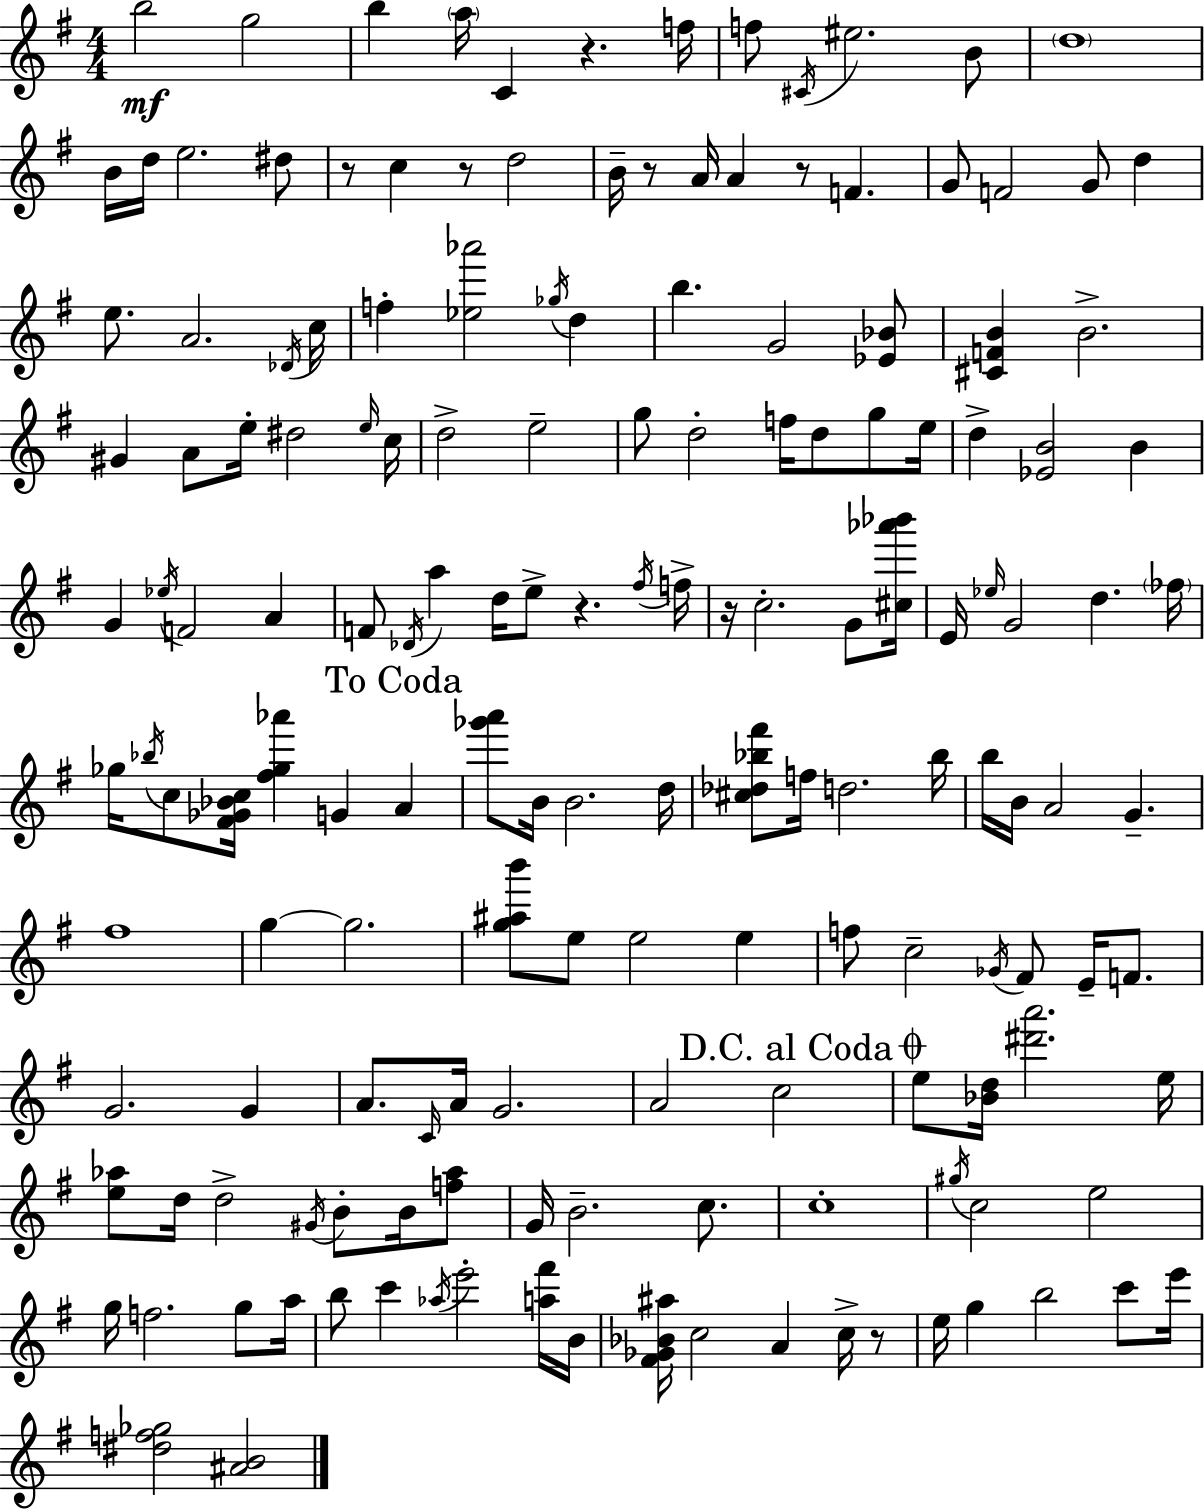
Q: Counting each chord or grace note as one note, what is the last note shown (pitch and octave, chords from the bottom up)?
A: [A#4,B4]